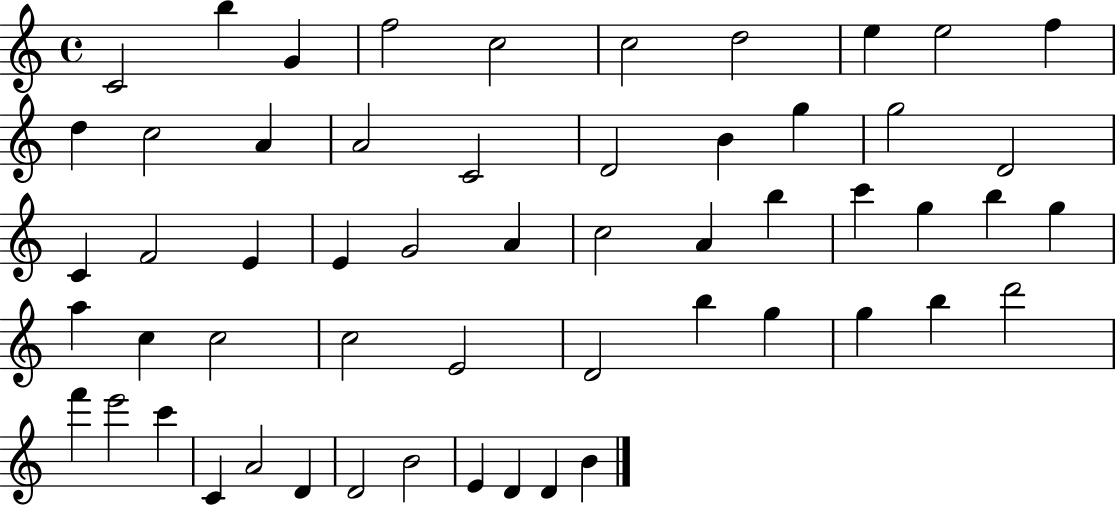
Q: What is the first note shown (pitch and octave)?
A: C4